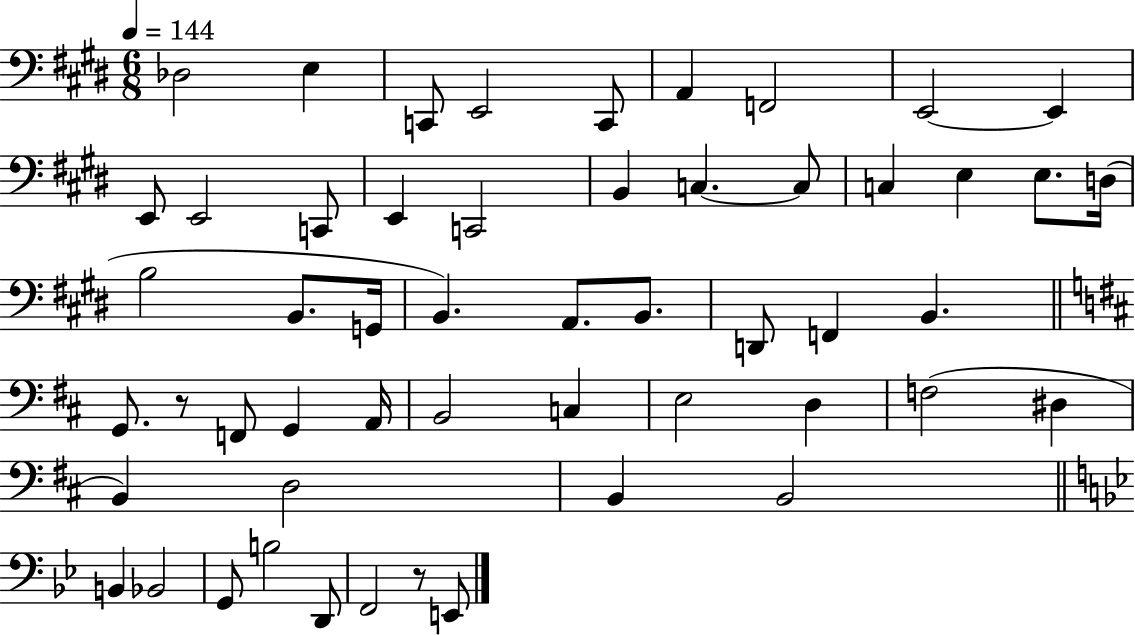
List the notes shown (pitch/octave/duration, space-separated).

Db3/h E3/q C2/e E2/h C2/e A2/q F2/h E2/h E2/q E2/e E2/h C2/e E2/q C2/h B2/q C3/q. C3/e C3/q E3/q E3/e. D3/s B3/h B2/e. G2/s B2/q. A2/e. B2/e. D2/e F2/q B2/q. G2/e. R/e F2/e G2/q A2/s B2/h C3/q E3/h D3/q F3/h D#3/q B2/q D3/h B2/q B2/h B2/q Bb2/h G2/e B3/h D2/e F2/h R/e E2/e